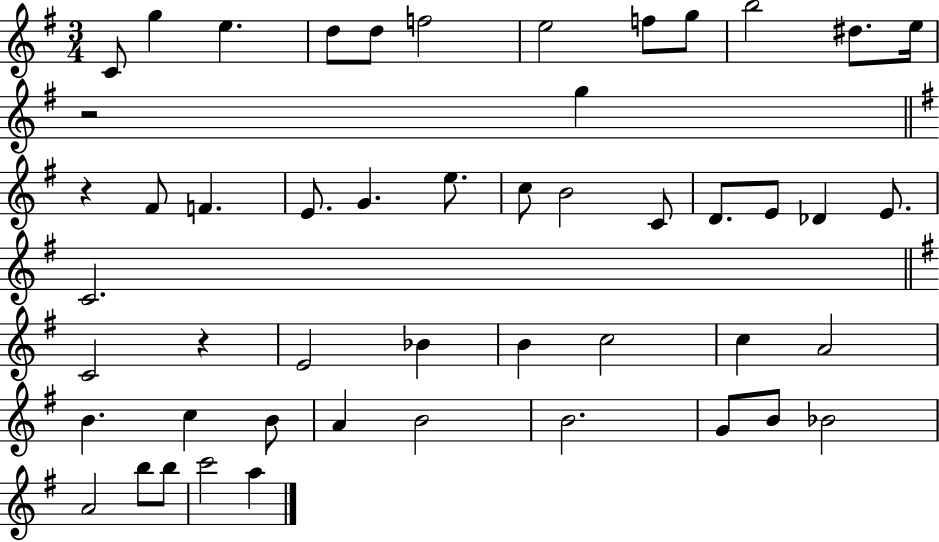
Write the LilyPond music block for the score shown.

{
  \clef treble
  \numericTimeSignature
  \time 3/4
  \key g \major
  c'8 g''4 e''4. | d''8 d''8 f''2 | e''2 f''8 g''8 | b''2 dis''8. e''16 | \break r2 g''4 | \bar "||" \break \key g \major r4 fis'8 f'4. | e'8. g'4. e''8. | c''8 b'2 c'8 | d'8. e'8 des'4 e'8. | \break c'2. | \bar "||" \break \key g \major c'2 r4 | e'2 bes'4 | b'4 c''2 | c''4 a'2 | \break b'4. c''4 b'8 | a'4 b'2 | b'2. | g'8 b'8 bes'2 | \break a'2 b''8 b''8 | c'''2 a''4 | \bar "|."
}